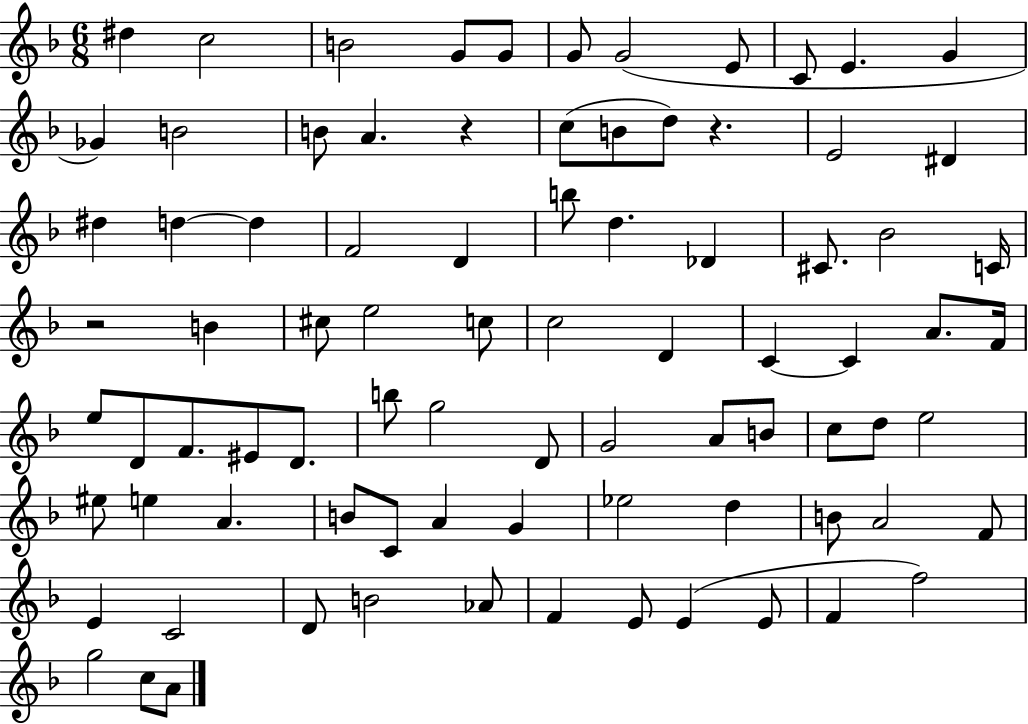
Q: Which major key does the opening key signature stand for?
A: F major